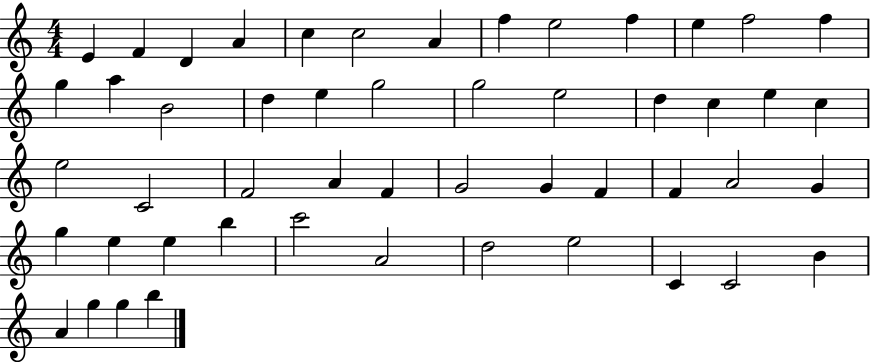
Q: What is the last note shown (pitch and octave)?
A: B5